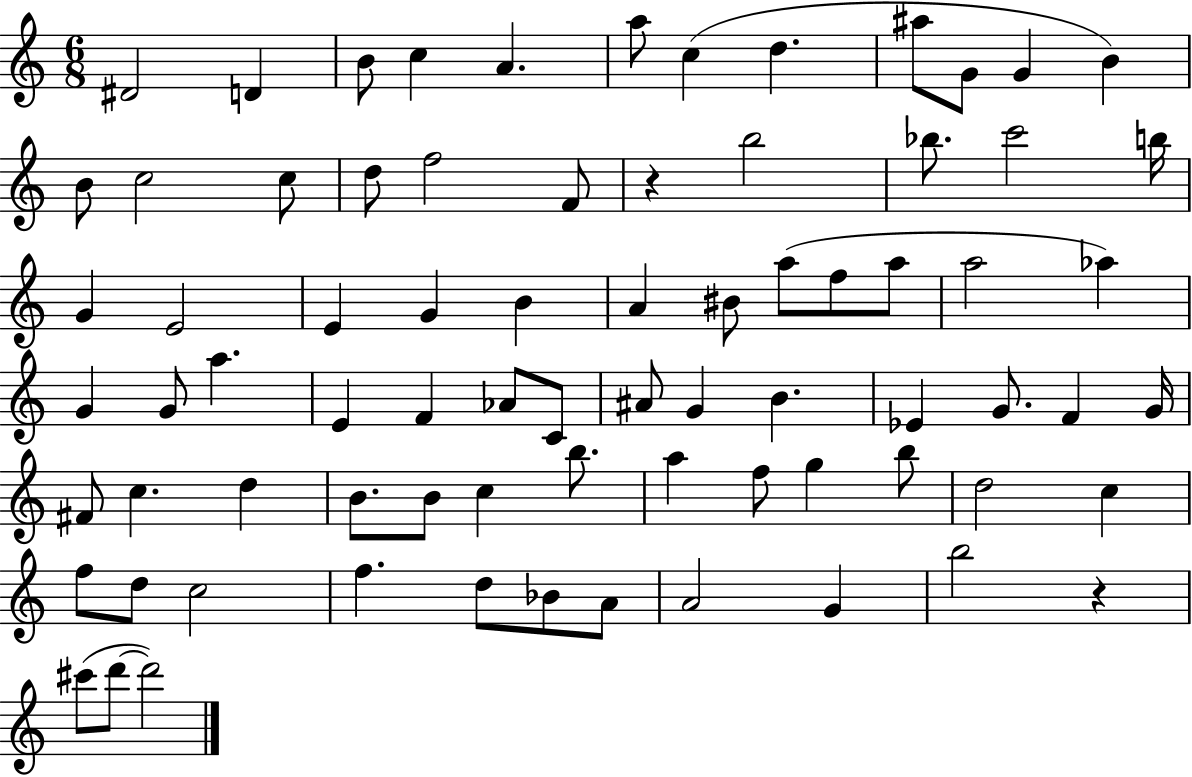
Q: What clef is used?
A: treble